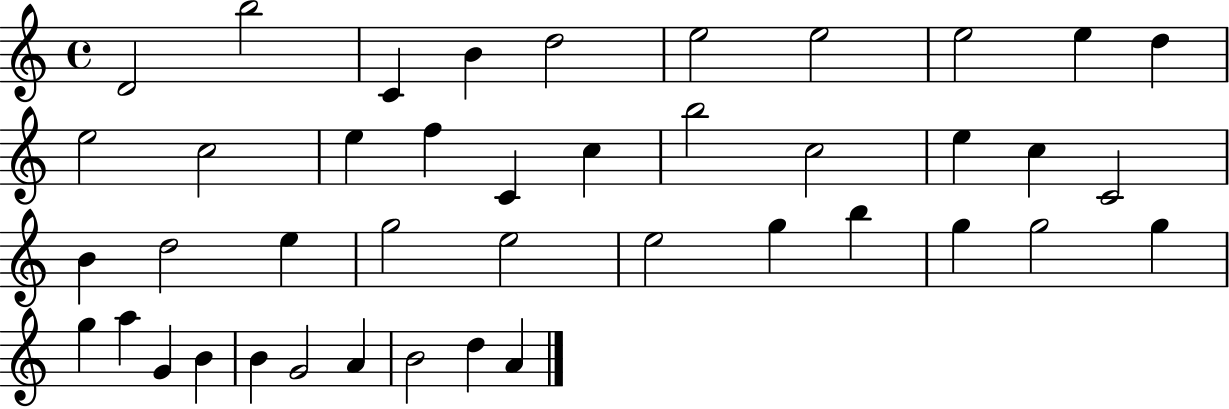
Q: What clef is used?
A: treble